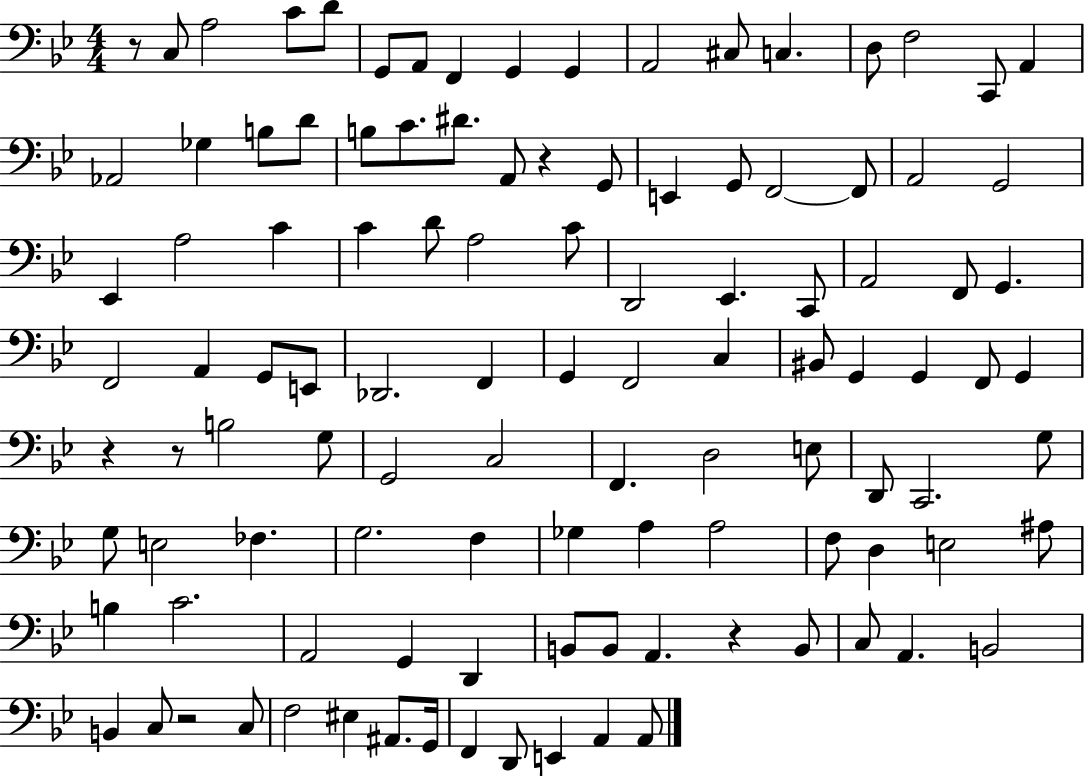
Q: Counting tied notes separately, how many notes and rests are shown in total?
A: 110